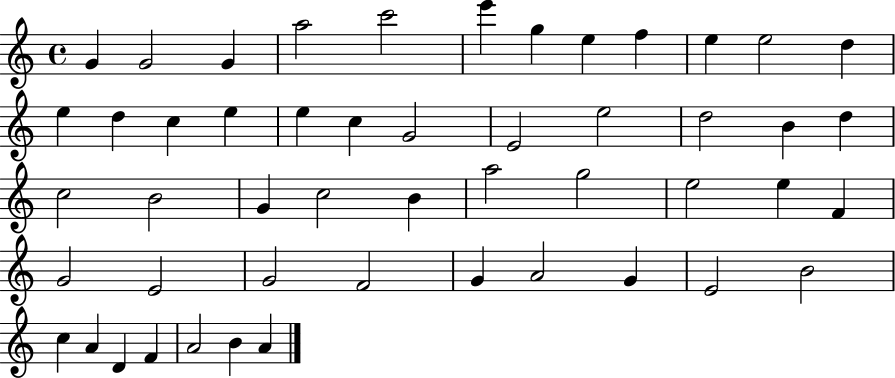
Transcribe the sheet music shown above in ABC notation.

X:1
T:
M:C
L:1/8
K:C
G2 G4 G2 | a4 c'4 | e'2 g2 e2 f2 | e2 e4 d2 |
e2 d2 c2 e2 | e2 c2 G4 | E4 e4 | d4 B2 d2 |
c4 B4 | G2 c4 B2 | a4 g4 | e4 e2 F2 |
G4 E4 | G4 F4 | G2 A4 G2 | E4 B4 |
c2 A2 D2 F2 | A4 B2 A2 |]